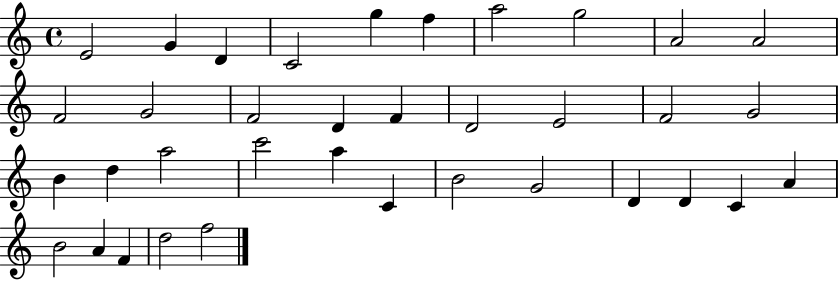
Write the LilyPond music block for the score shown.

{
  \clef treble
  \time 4/4
  \defaultTimeSignature
  \key c \major
  e'2 g'4 d'4 | c'2 g''4 f''4 | a''2 g''2 | a'2 a'2 | \break f'2 g'2 | f'2 d'4 f'4 | d'2 e'2 | f'2 g'2 | \break b'4 d''4 a''2 | c'''2 a''4 c'4 | b'2 g'2 | d'4 d'4 c'4 a'4 | \break b'2 a'4 f'4 | d''2 f''2 | \bar "|."
}